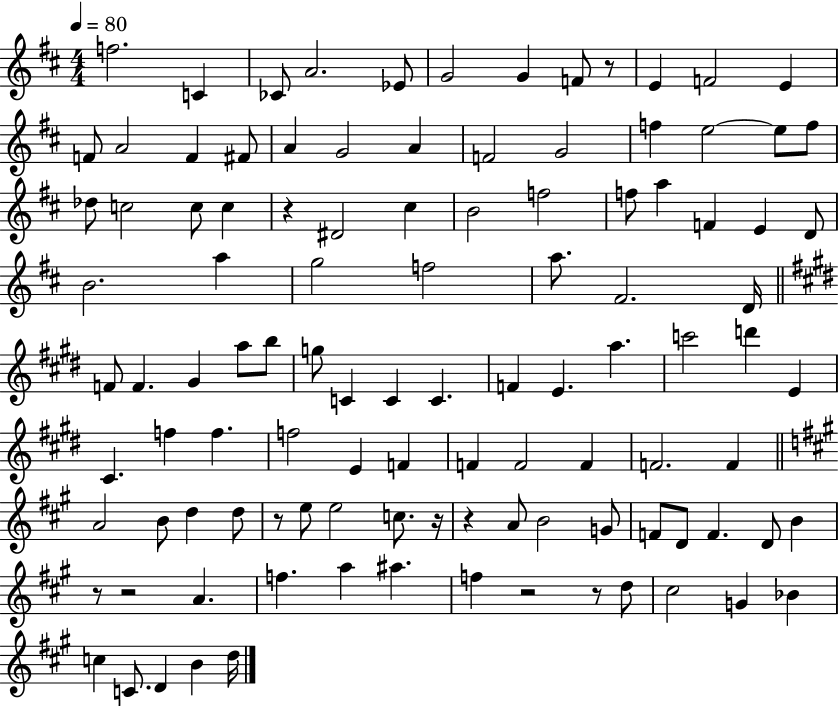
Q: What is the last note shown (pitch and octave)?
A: D5